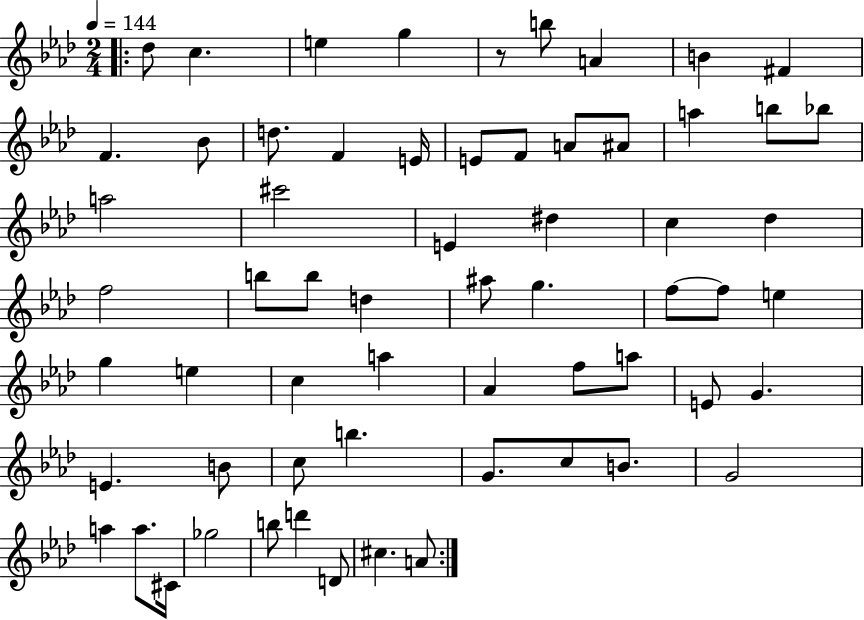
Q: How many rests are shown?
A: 1